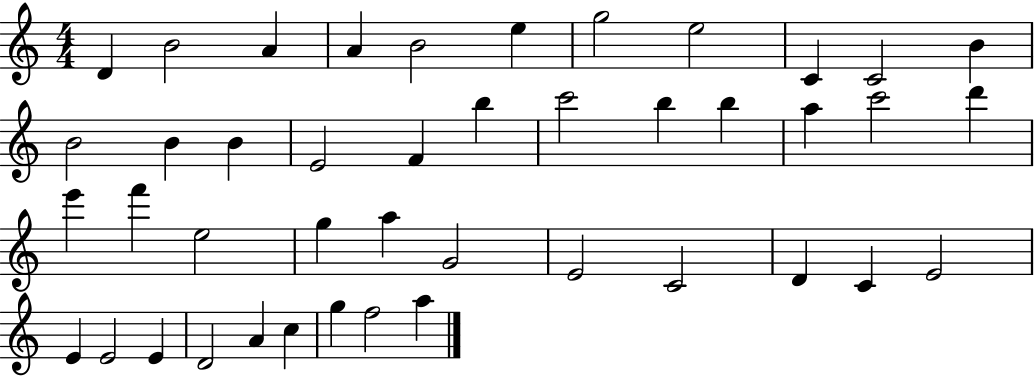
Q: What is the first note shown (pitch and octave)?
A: D4